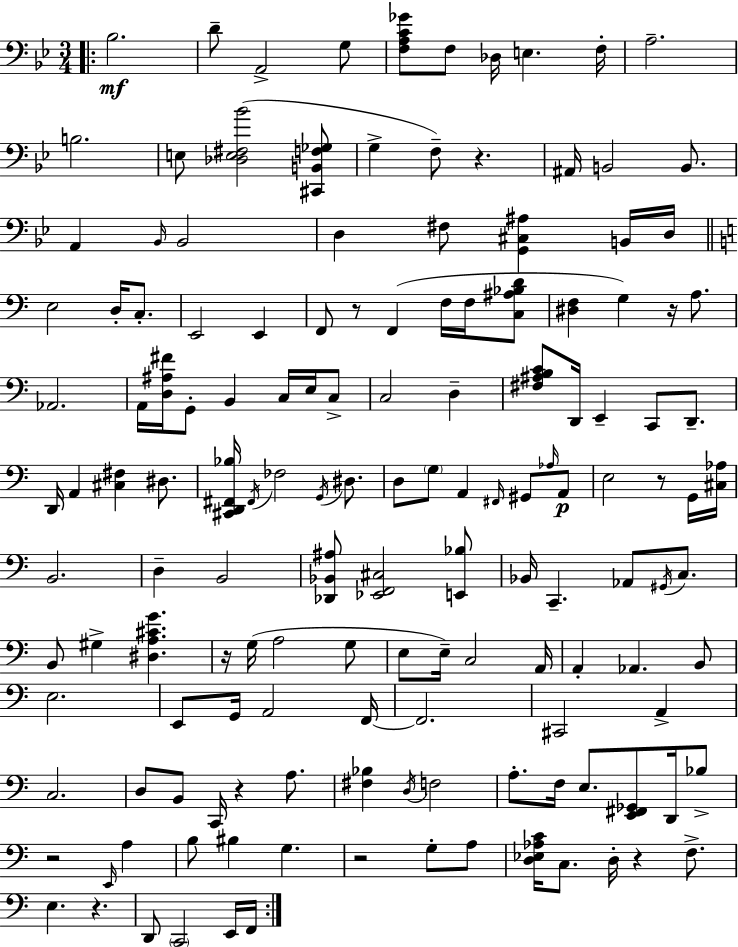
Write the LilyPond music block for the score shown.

{
  \clef bass
  \numericTimeSignature
  \time 3/4
  \key bes \major
  \repeat volta 2 { \bar ".|:" bes2.\mf | d'8-- a,2-> g8 | <f a c' ges'>8 f8 des16 e4. f16-. | a2.-- | \break b2. | e8 <des e fis bes'>2( <cis, b, f ges>8 | g4-> f8--) r4. | ais,16 b,2 b,8. | \break a,4 \grace { bes,16 } bes,2 | d4 fis8 <g, cis ais>4 b,16 d16 | \bar "||" \break \key c \major e2 d16-. c8.-. | e,2 e,4 | f,8 r8 f,4( f16 f16 <c ais bes d'>8 | <dis f>4 g4) r16 a8. | \break aes,2. | a,16 <d ais fis'>16 g,8-. b,4 c16 e16 c8-> | c2 d4-- | <fis ais b c'>8 d,16 e,4-- c,8 d,8.-- | \break d,16 a,4 <cis fis>4 dis8. | <cis, d, fis, bes>16 \acciaccatura { fis,16 } fes2 \acciaccatura { g,16 } dis8. | d8 \parenthesize g8 a,4 \grace { fis,16 } gis,8 \grace { aes16 } a,8\p | e2 r8 g,16 <cis aes>16 | \break b,2. | d4-- b,2 | <des, bes, ais>8 <ees, f, cis>2 <e, bes>8 | bes,16 c,4.-- aes,8 \acciaccatura { gis,16 } c8. | \break b,8 gis4-> <dis a cis' g'>4. | r16 g16( a2 g8 | e8 e16--) c2 a,16 | a,4-. aes,4. b,8 | \break e2. | e,8 g,16 a,2 f,16~ | f,2. | cis,2 a,4-> | \break c2. | d8 b,8 c,16 r4 a8. | <fis bes>4 \acciaccatura { d16 } f2 | a8.-. f16 e8. <e, fis, ges,>8 d,16 bes8-> | \break r2 \grace { e,16 } a4 | b8 bis4 g4. | r2 g8-. a8 | <d ees aes c'>16 c8. d16-. r4 f8.-> | \break e4. r4. | d,8 \parenthesize c,2 e,16 f,16 | }
}